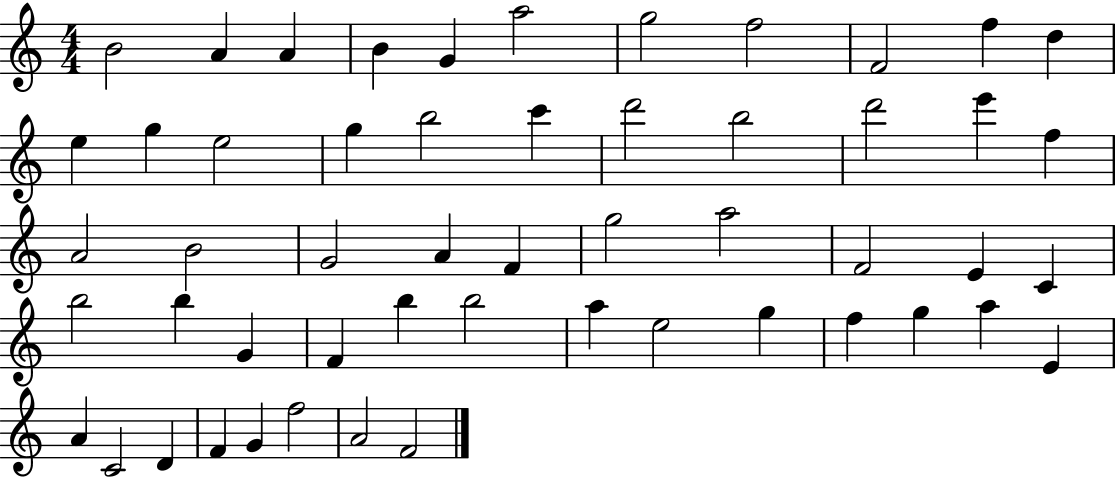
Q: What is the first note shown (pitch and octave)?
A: B4